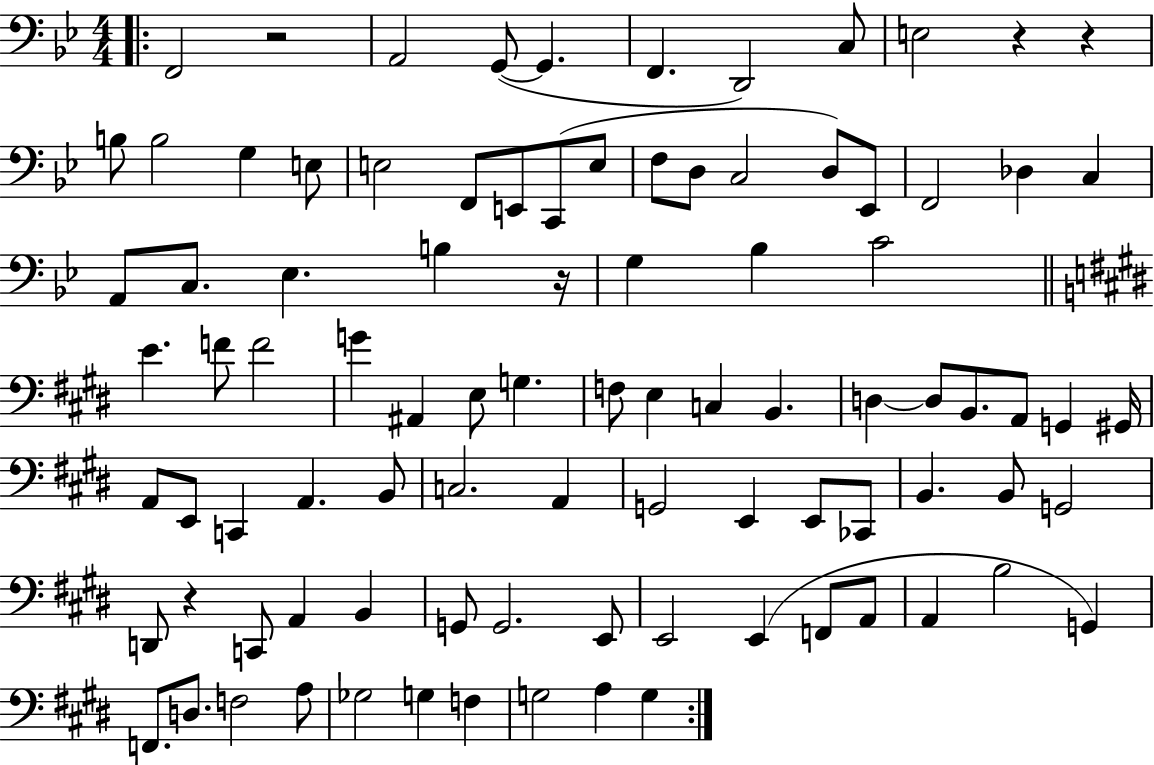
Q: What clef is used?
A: bass